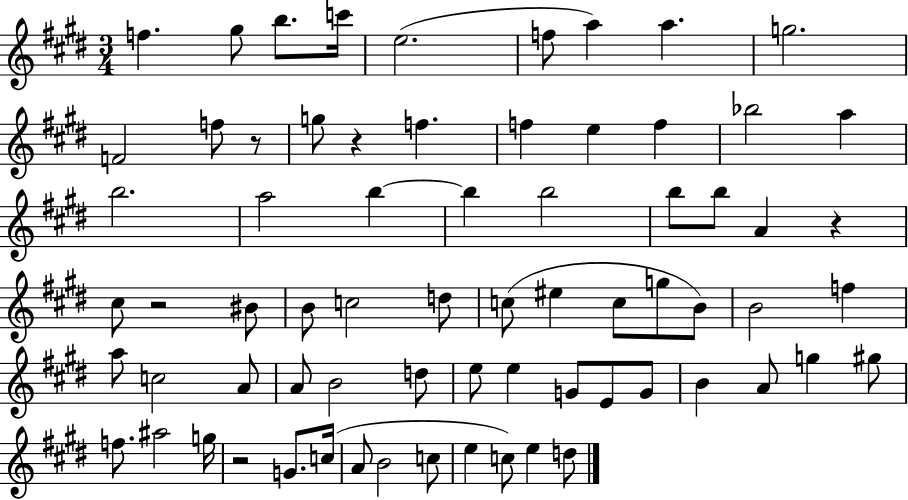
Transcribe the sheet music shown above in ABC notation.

X:1
T:
M:3/4
L:1/8
K:E
=f3 g b3/2 =c'/2 | (e6 | =f a2) a3 | =g6 |
=F4 =f z | =g z2 =f3 | =f2 e2 =f2 | _b4 a2 |
b6 | a4 b2- | b2 b4 | b b A2 z2 |
c z4 ^B | B =c4 =d | (=c ^e2 =c =g B) | B4 =f2 |
a =c4 A | A B4 =d | e e2 =G E =G | B2 A =g2 ^g |
=f3/2 ^a4 =g/2 | z4 =G3/2 (=c/2 | A B4 =c | e2 =c) e2 =d |]